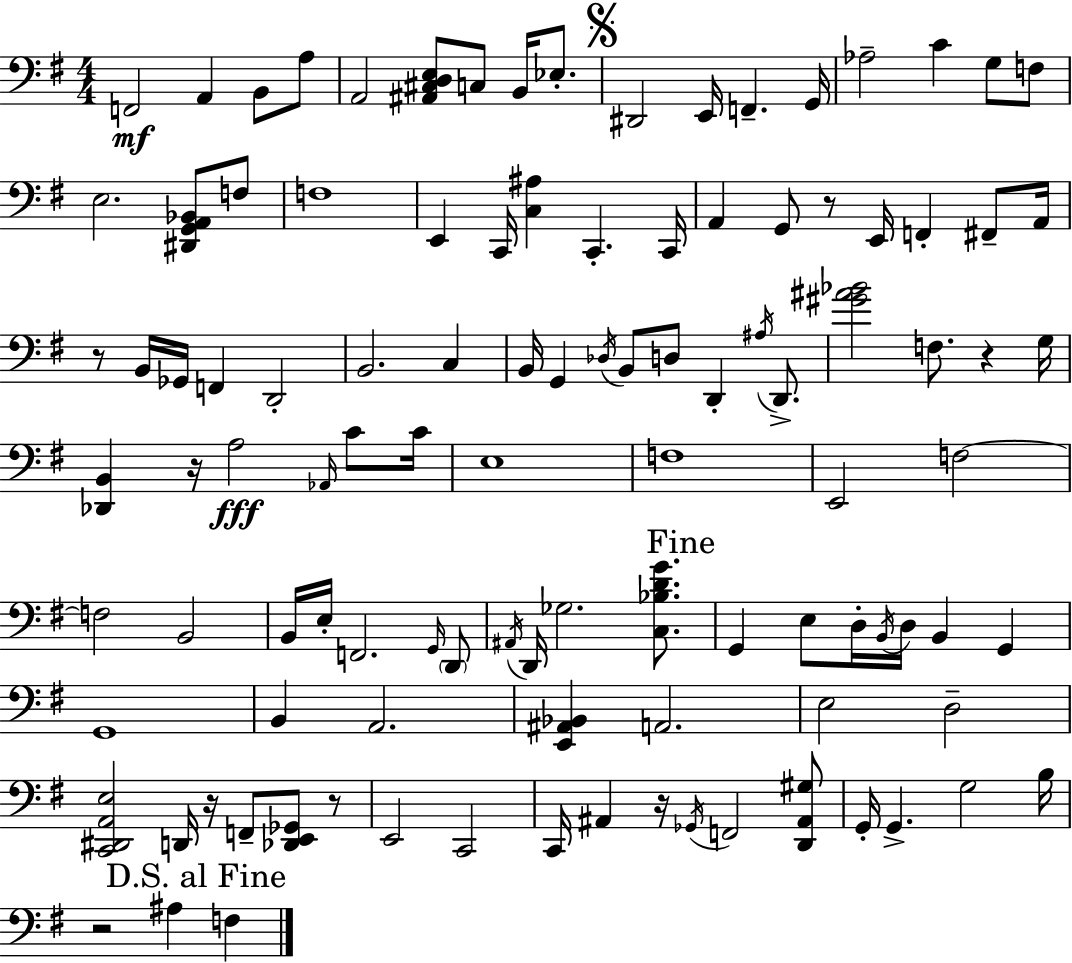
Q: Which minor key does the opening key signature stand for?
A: E minor